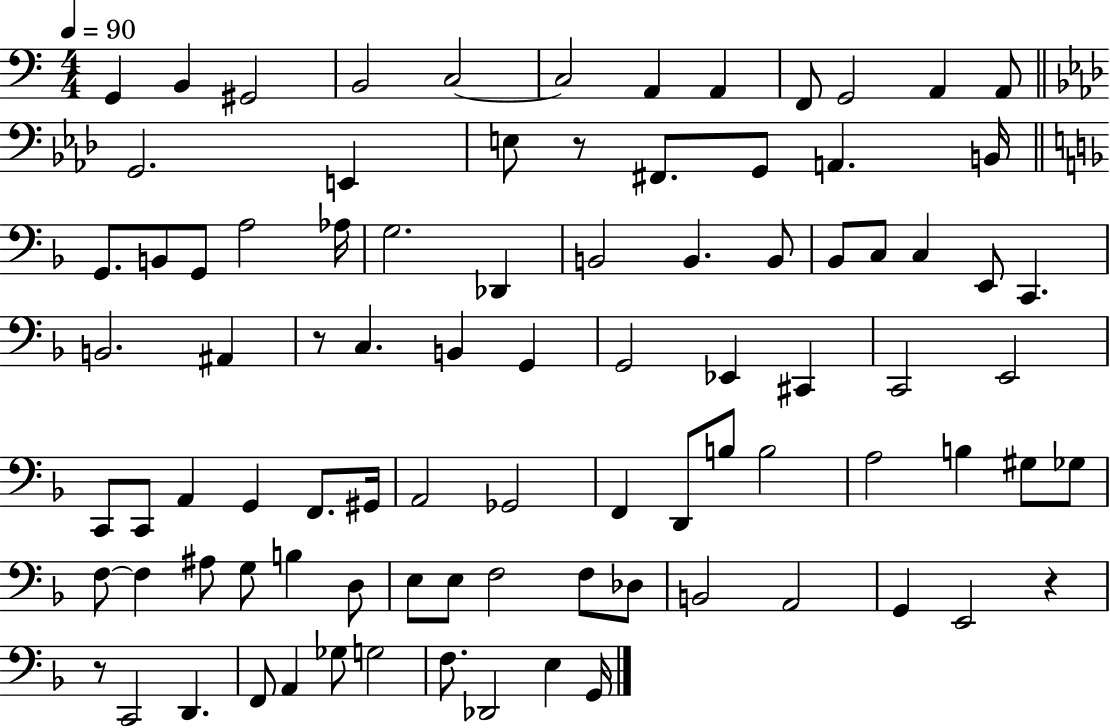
X:1
T:
M:4/4
L:1/8
Q:1/4=90
K:C clef=bass
G,,2 B,,2 ^G,,4 | B,,4 C,4- | C,4 A,,2 A,,2 | F,, G,,4 A,,2 A,, ||
K:Ab clef=bass
G,,6 =E,,2 | =E, z ^F,,3/2 G,, =A,,3 =B,,/2 ||
K:Dm clef=bass
G,,3/2 =B,, G,, A,4 _A,/2 | G,6 _D,,2 | =B,,4 =B,,3 =B,, | B,, C, C,2 E,, C,,3 |
=B,,6 ^A,,2 | z C,3 =B,,2 G,,2 | G,,4 _E,,2 ^C,,2 | C,,4 E,,4 |
C,, C,, A,,2 G,,2 F,,3/2 ^G,,/2 | A,,4 _G,,4 | F,,2 D,, =B, =B,4 | A,4 =B,2 ^G, _G, |
F,- F,2 ^A, G, =B,2 D, | E, E, F,4 F, _D, | =B,,4 A,,4 | G,,2 E,,4 z2 |
z C,,4 D,,3 | F,, A,,2 _G, =G,4 | F,3/2 _D,,4 E,2 G,,/2 |]